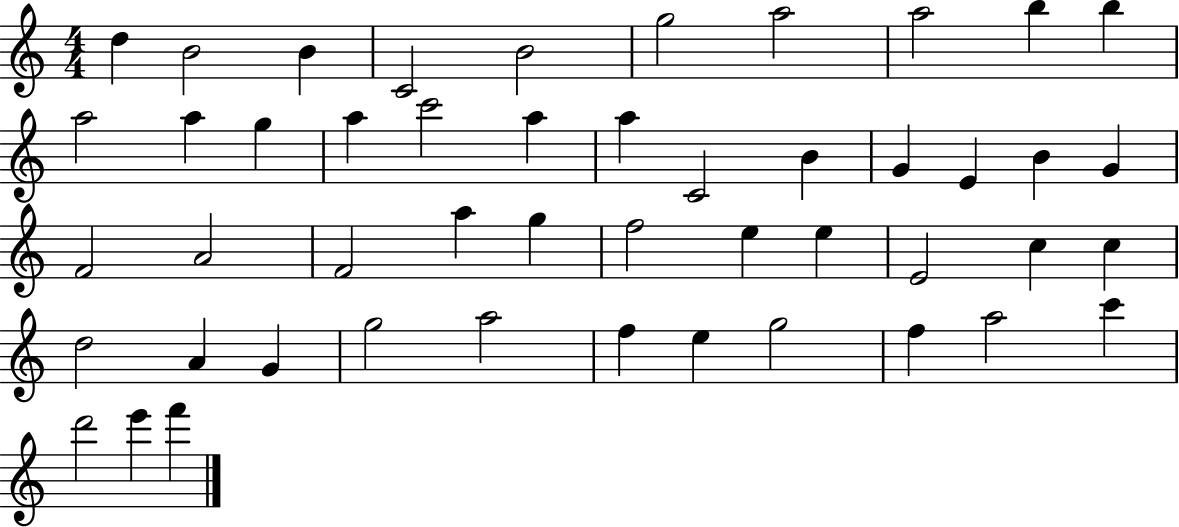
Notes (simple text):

D5/q B4/h B4/q C4/h B4/h G5/h A5/h A5/h B5/q B5/q A5/h A5/q G5/q A5/q C6/h A5/q A5/q C4/h B4/q G4/q E4/q B4/q G4/q F4/h A4/h F4/h A5/q G5/q F5/h E5/q E5/q E4/h C5/q C5/q D5/h A4/q G4/q G5/h A5/h F5/q E5/q G5/h F5/q A5/h C6/q D6/h E6/q F6/q